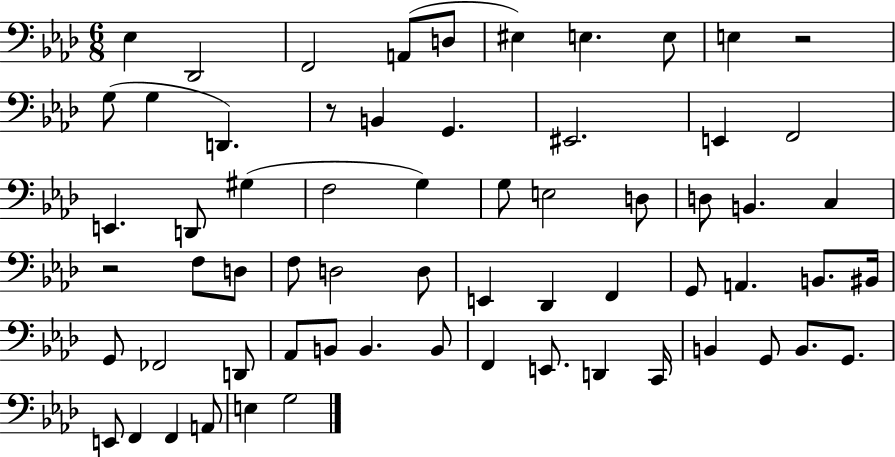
{
  \clef bass
  \numericTimeSignature
  \time 6/8
  \key aes \major
  ees4 des,2 | f,2 a,8( d8 | eis4) e4. e8 | e4 r2 | \break g8( g4 d,4.) | r8 b,4 g,4. | eis,2. | e,4 f,2 | \break e,4. d,8 gis4( | f2 g4) | g8 e2 d8 | d8 b,4. c4 | \break r2 f8 d8 | f8 d2 d8 | e,4 des,4 f,4 | g,8 a,4. b,8. bis,16 | \break g,8 fes,2 d,8 | aes,8 b,8 b,4. b,8 | f,4 e,8. d,4 c,16 | b,4 g,8 b,8. g,8. | \break e,8 f,4 f,4 a,8 | e4 g2 | \bar "|."
}